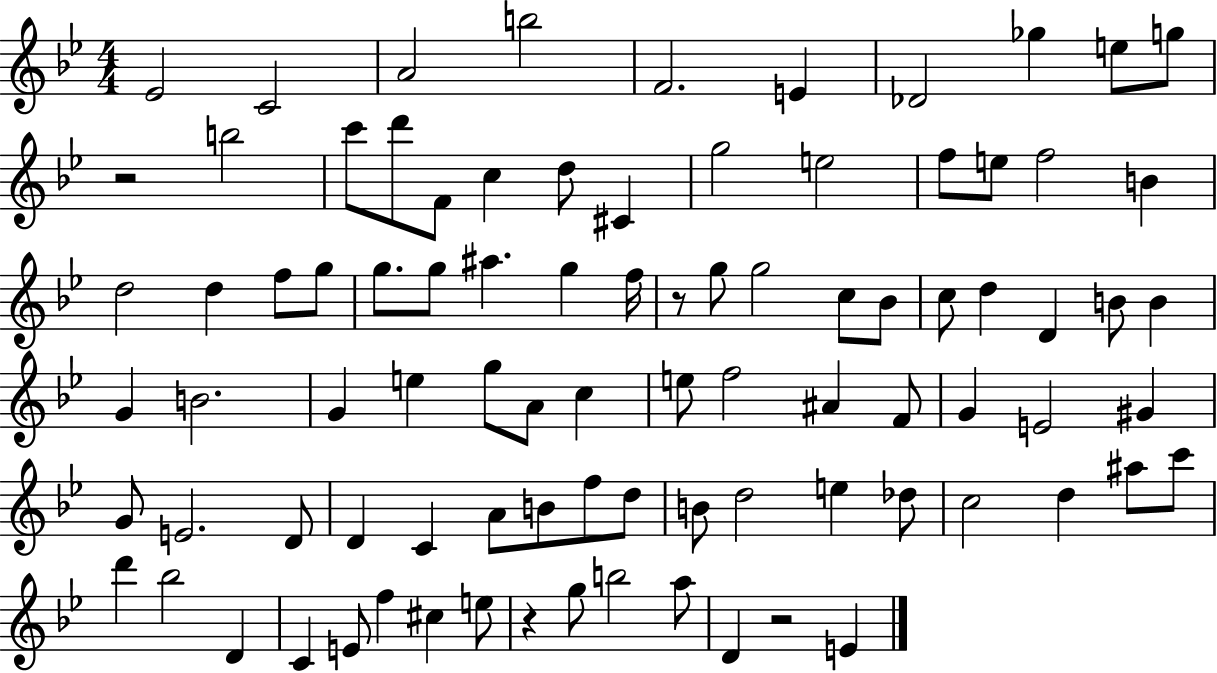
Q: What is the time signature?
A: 4/4